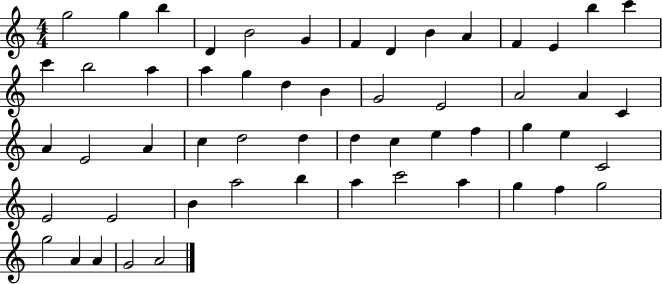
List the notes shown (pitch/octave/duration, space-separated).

G5/h G5/q B5/q D4/q B4/h G4/q F4/q D4/q B4/q A4/q F4/q E4/q B5/q C6/q C6/q B5/h A5/q A5/q G5/q D5/q B4/q G4/h E4/h A4/h A4/q C4/q A4/q E4/h A4/q C5/q D5/h D5/q D5/q C5/q E5/q F5/q G5/q E5/q C4/h E4/h E4/h B4/q A5/h B5/q A5/q C6/h A5/q G5/q F5/q G5/h G5/h A4/q A4/q G4/h A4/h